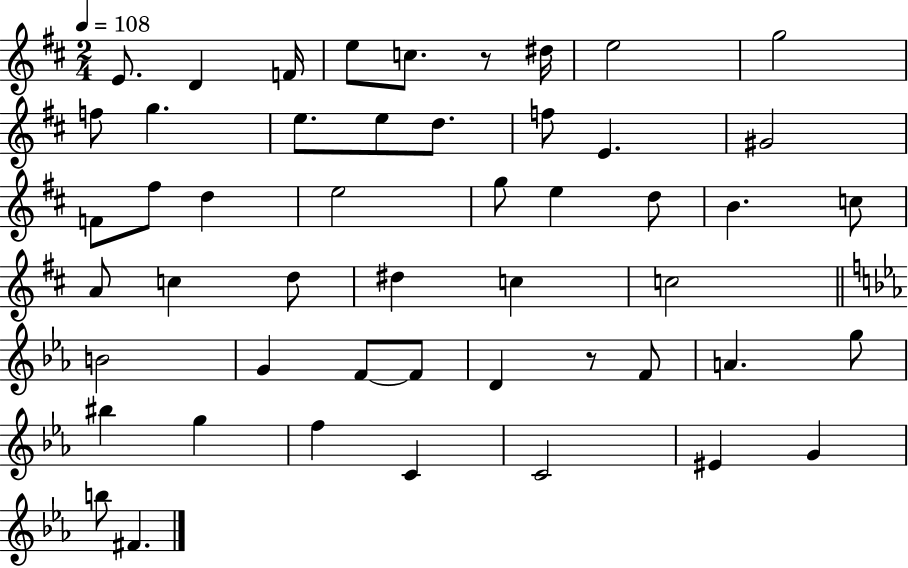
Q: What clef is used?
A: treble